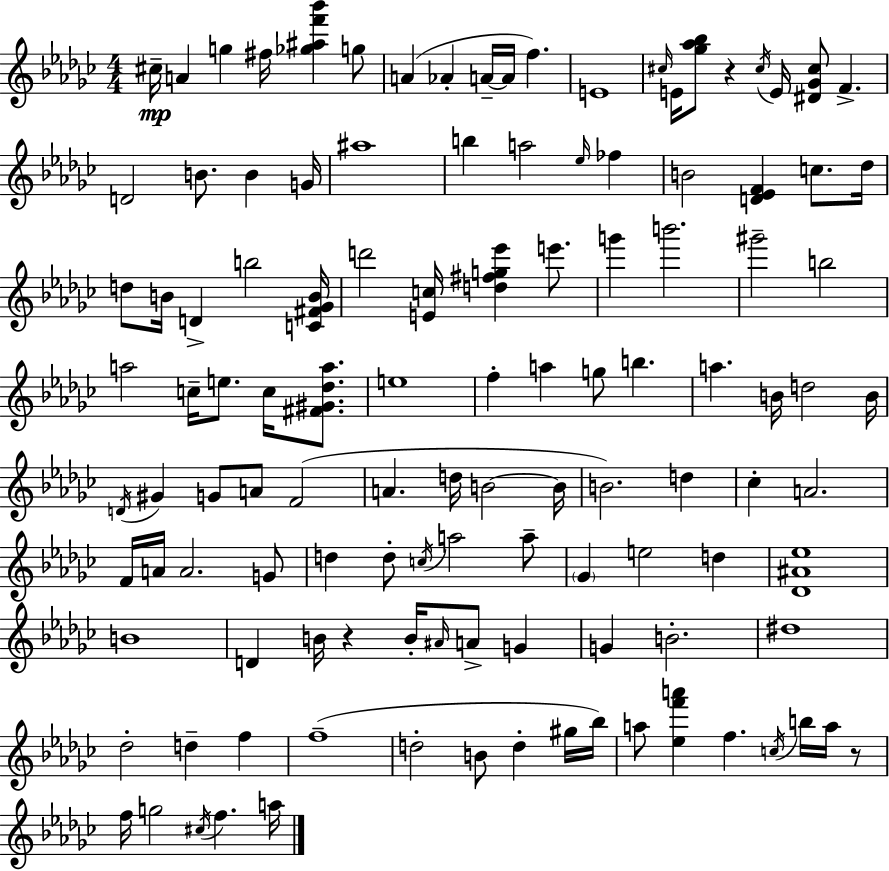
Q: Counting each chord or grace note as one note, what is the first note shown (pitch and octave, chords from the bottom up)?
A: C#5